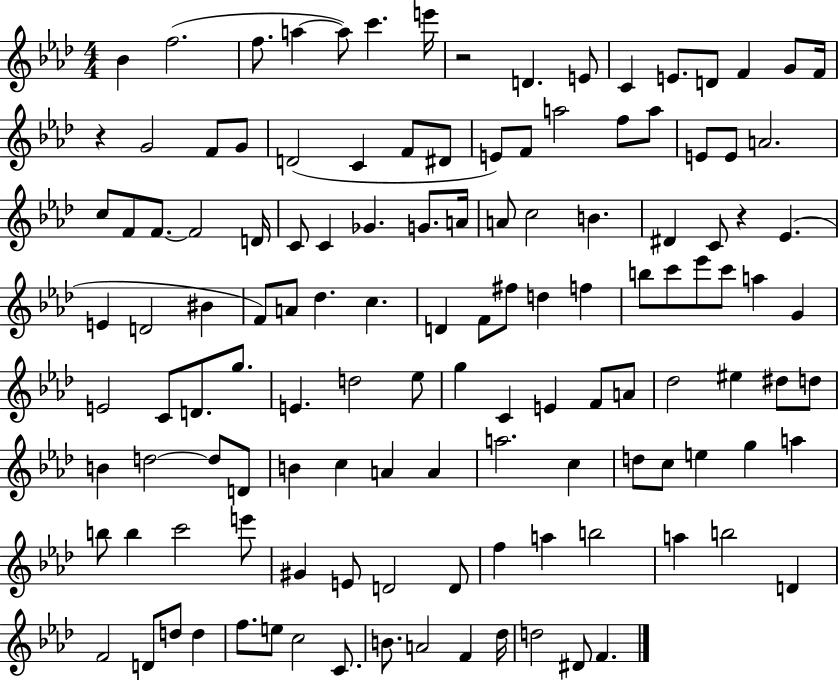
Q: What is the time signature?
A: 4/4